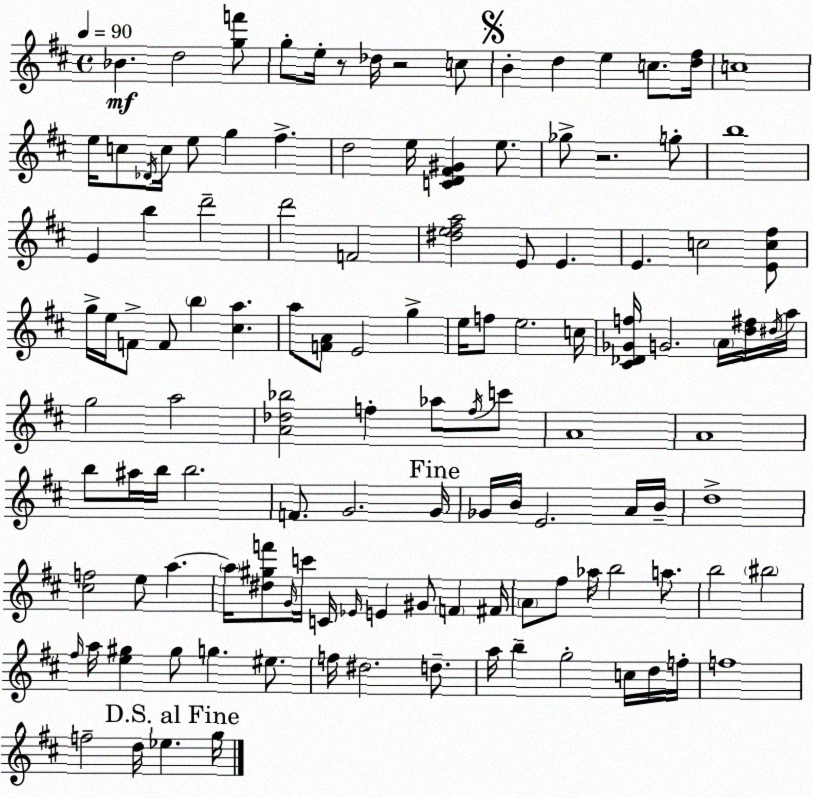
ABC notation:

X:1
T:
M:C
L:1/8
Q:1/4=90
K:D
!mf!_B3 d4 [g=f'] | .g .e/2 z _d/2 z4 =c !segno!| .B2 d2 e2 =c3/2 [df]/2 | =c8 |
e/2 =c {/_D/2} =c/2 e g2 !accent!f3 | d4 e/2 [=CDF^G]2 e3/2 | !accent!_g z6 .=g | b8 |
E2 b2 !tenuto!d'4 | d'4 =F4 | [^defa]4 E E3 | E3 =c4 [E=cf] |
!accent!g/2 e/2 !accent!=F =F b2 [ca]3 | a [=FA] E4 !accent!g2 | e/2 =f e6 =c/2 | [C_D_G=f]/2 =G6 A/2 [=d^f]/2 {/^d/2} a/2 |
g4 a4 | [A_d_b]4 .=f2 _a {/=f/2} =c' | A8 | A8 |
b ^a/2 b/2 b6 | =F3/2 G6 G/2 "^Fine"| _G/2 B/2 E6 A/2 !tenuto!B/2 | !accent!d8 |
[c=f]4 e a3- | a/2 [^d^g=f'] {=G/2} =c'/2 =C/2 {_E/2} =E2 ^G =F2 ^F/2 | A f _a/2 b4 =a3/2 | b4 ^b4 |
{f/2} a/2 [e^g]2 ^g =g3 ^e3/2 | =f/2 ^d6 !tenuto!=d3/2 | a/2 !tenuto!b2 .g4 =c/2 d/2 .=f/2 | =f8 |
!tenuto!=f4 d/2 _e3 g/2 "^D.S. al Fine"|]